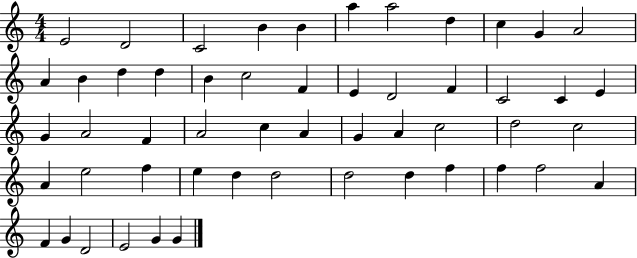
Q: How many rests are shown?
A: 0